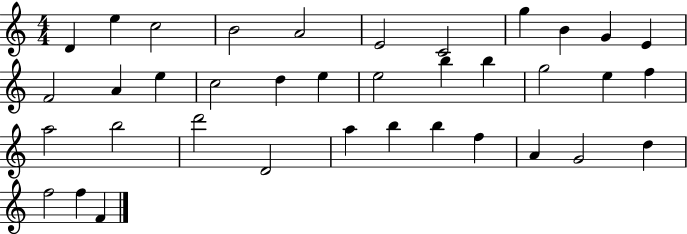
X:1
T:
M:4/4
L:1/8
K:C
D2 e2 c4 | B4 A4 | E4 C4 | g2 B2 G2 E2 |
F4 A2 e2 | c4 d2 e2 | e4 b2 b2 | g4 e2 f2 |
a4 b4 | d'4 D4 | a2 b2 b2 f2 | A2 G4 d2 |
f4 f2 F2 |]